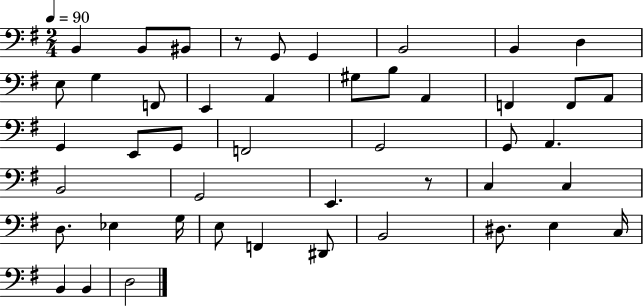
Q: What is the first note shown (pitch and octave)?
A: B2